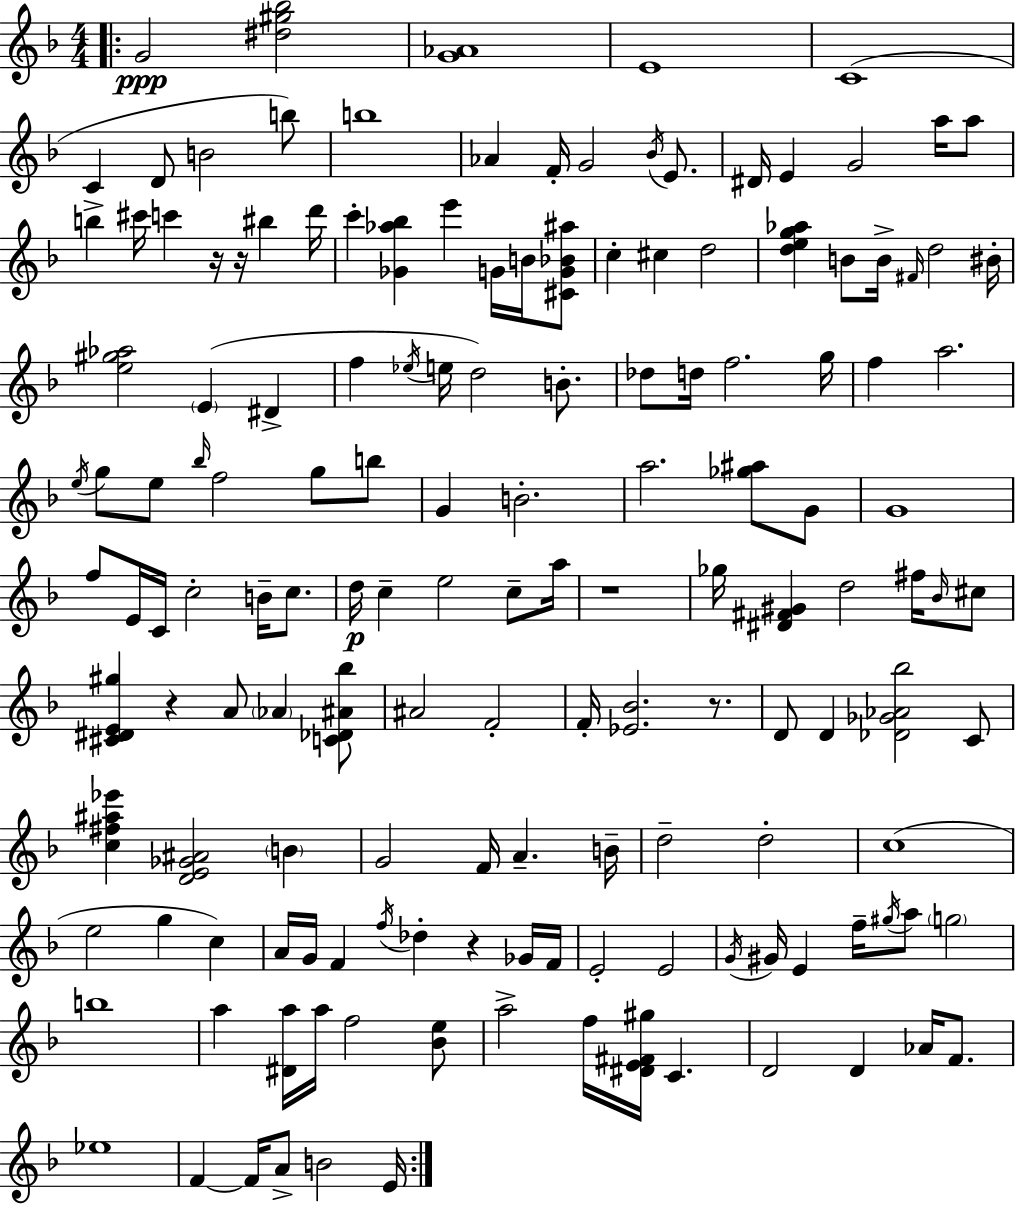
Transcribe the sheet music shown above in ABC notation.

X:1
T:
M:4/4
L:1/8
K:F
|: !ppp!G4 [^d^gb]4 | [G_A]8 | E8 | (C8 |
C2 D =B4 =b) | =b8 | _A2 .F/2 G4 {/B/2} E3/2 | ^D/2 E2 G4 a/2 a |
!accent!=b2 ^c'/2 =c'2 z/2 z/2 ^b2 d'/2 | .c'2 [_G_ab]2 e'2 =G/2 =B/2 [^C=G_B^a] | .c2 ^c2 d4 | [deg_a]2 =B !accent!=B/2 {^F/2} d4 .^B/2 |
[e^g_a]4 (E2 !accent!^D2 | f2 {/_e/2} =e/2 d4) .=B3/2 | _d =d/2 f6 g/2 | f2 a6 |
{/e/2} g e {b/2} f4 g =b | G2 .=B6 | a6 [_g^a] =G | G8 |
f E/2 C/2 .c4 !tenuto!=B/2 c3/2 | !p!d/2 !tenuto!c2 e4 !tenuto!c a/2 | z8 | _g/2 [^D^F^G]2 =d4 ^f/2 {B/2} ^c |
[^C^DE^g]2 z2 A _A2 [=C_D^Ab] | ^A4 .F4 | .F/2 [_EB]6 z3/2 | D D2 [_D_G_Ab]4 C |
[c^f^a_e']2 [D=E_G^A]4 =B2 | G4 F/2 !tenuto!A3 !tenuto!=B/2 | !tenuto!d4 .d4 | (c8 |
e4 g2 c2) | A/2 G/2 F2 {/f/2} ._d2 z2 _G/2 F/2 | .E4 E4 | {/G/2} ^G/2 E2 !tenuto!f/2 {/^g/2} a =g4 |
=b8 | a2 [^Da]/2 a/2 f4 [Be] | !accent!a4 f/2 [^DE^F^g]/2 C3 | D4 D2 _A/2 F3/2 |
_e8 | F2- F/2 !accent!A =B4 E/2 :|